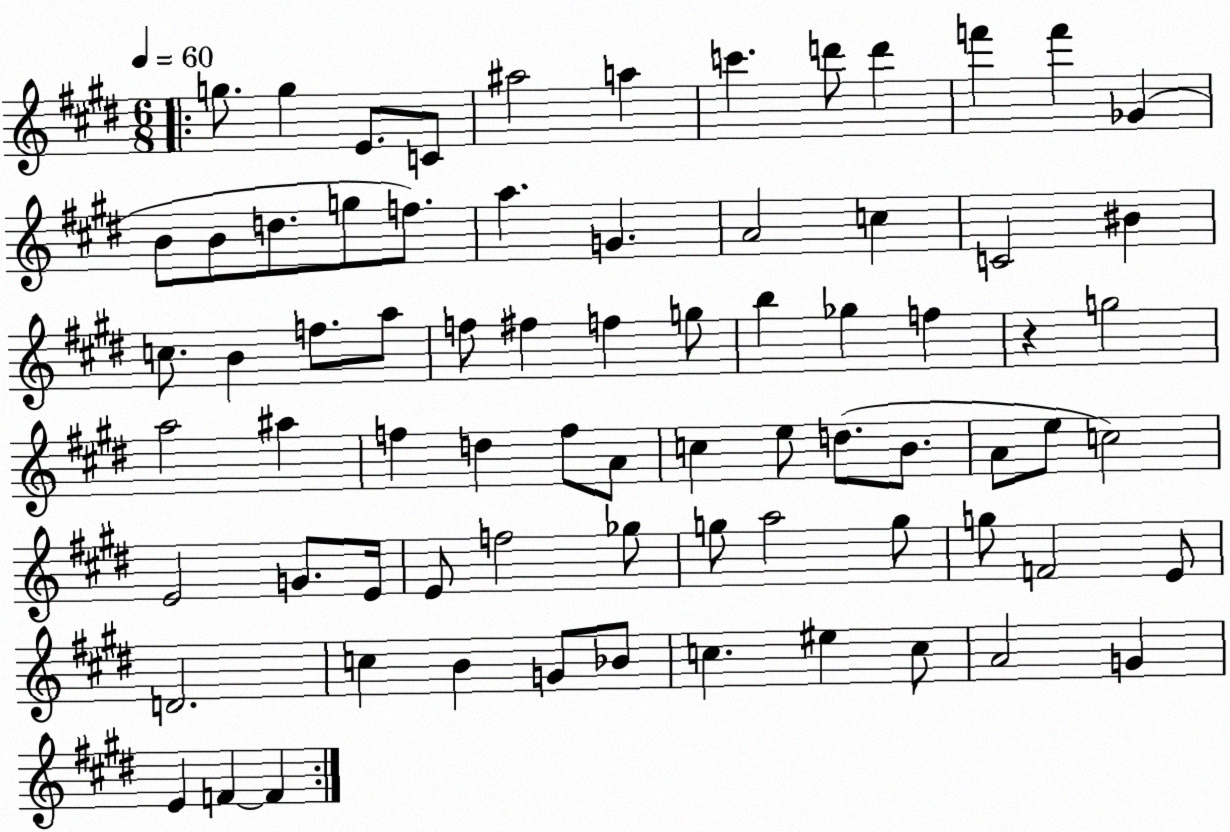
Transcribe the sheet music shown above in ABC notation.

X:1
T:
M:6/8
L:1/8
Q:1/4=60
K:E
|: =g3/2 =g2 E3/2 =C | ^a4 =a2 | =c'3 =d' =d'2 | =f'2 =f'2 (_G2 |
B B =d3/2 =g =f3/2) | a3 =G3 | A4 =c2 | =C4 ^B2 |
=c3/2 B2 =f3/2 a | =f ^f2 =f2 =g | b2 _g2 =f2 | z2 =g4 |
a4 ^a2 | =f2 =d2 =f A | =c2 e (=d3/2 B3/2 | A e =c4) |
E4 =G3/2 E/2 | E =f4 _g | =g a4 =g | =g =F4 E |
=D6 | =c2 B2 =G _B | =c3 ^e2 =c | A4 =G2 |
E2 =F2- =F2 :|